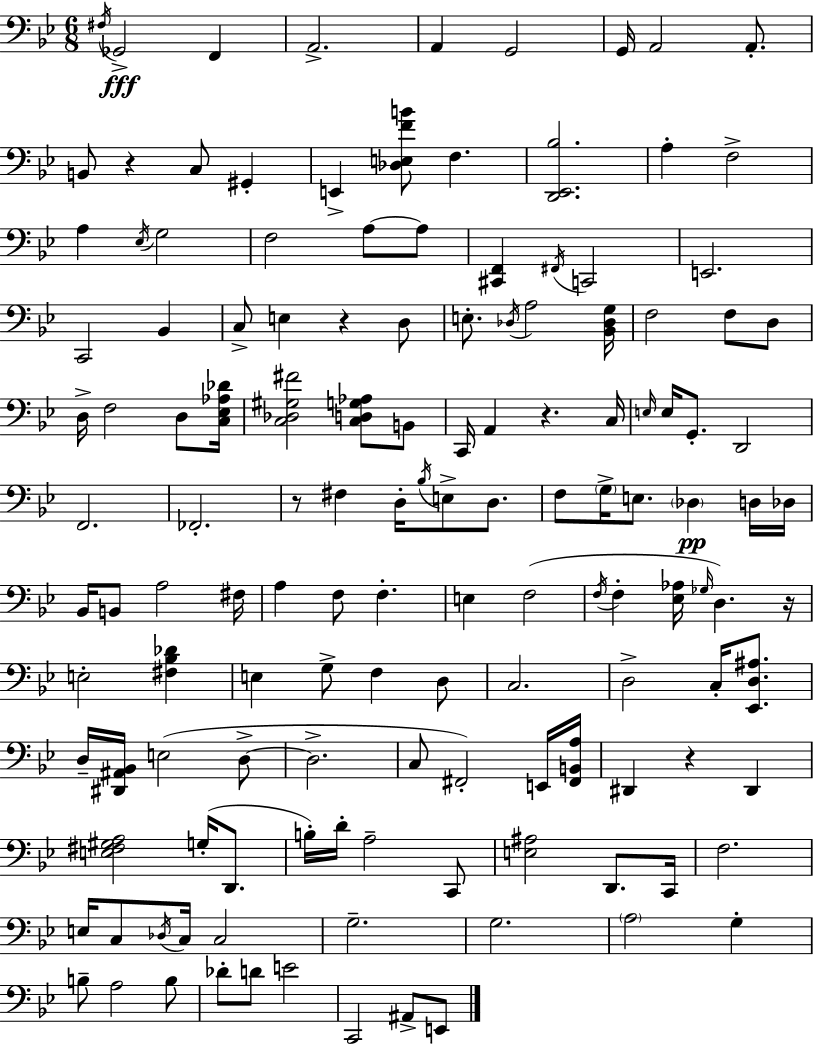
{F#3/s} Gb2/h F2/q A2/h. A2/q G2/h G2/s A2/h A2/e. B2/e R/q C3/e G#2/q E2/q [Db3,E3,F4,B4]/e F3/q. [D2,Eb2,Bb3]/h. A3/q F3/h A3/q {Eb3/s} G3/h F3/h A3/e A3/e [C#2,F2]/q {F#2/s} C2/h E2/h. C2/h Bb2/q C3/e E3/q R/q D3/e E3/e. {Db3/s} A3/h [Bb2,Db3,G3]/s F3/h F3/e D3/e D3/s F3/h D3/e [C3,Eb3,Ab3,Db4]/s [C3,Db3,G#3,F#4]/h [C3,D3,G3,Ab3]/e B2/e C2/s A2/q R/q. C3/s {E3/s} E3/s G2/e. D2/h F2/h. Fb2/h. R/e F#3/q D3/s {Bb3/s} E3/e D3/e. F3/e G3/s E3/e. Db3/q D3/s Db3/s Bb2/s B2/e A3/h F#3/s A3/q F3/e F3/q. E3/q F3/h {F3/s} F3/q [Eb3,Ab3]/s {Gb3/s} D3/q. R/s E3/h [F#3,Bb3,Db4]/q E3/q G3/e F3/q D3/e C3/h. D3/h C3/s [Eb2,D3,A#3]/e. D3/s [D#2,A#2,Bb2]/s E3/h D3/e D3/h. C3/e F#2/h E2/s [F#2,B2,A3]/s D#2/q R/q D#2/q [E3,F#3,G#3,A3]/h G3/s D2/e. B3/s D4/s A3/h C2/e [E3,A#3]/h D2/e. C2/s F3/h. E3/s C3/e {Db3/s} C3/s C3/h G3/h. G3/h. A3/h G3/q B3/e A3/h B3/e Db4/e D4/e E4/h C2/h A#2/e E2/e